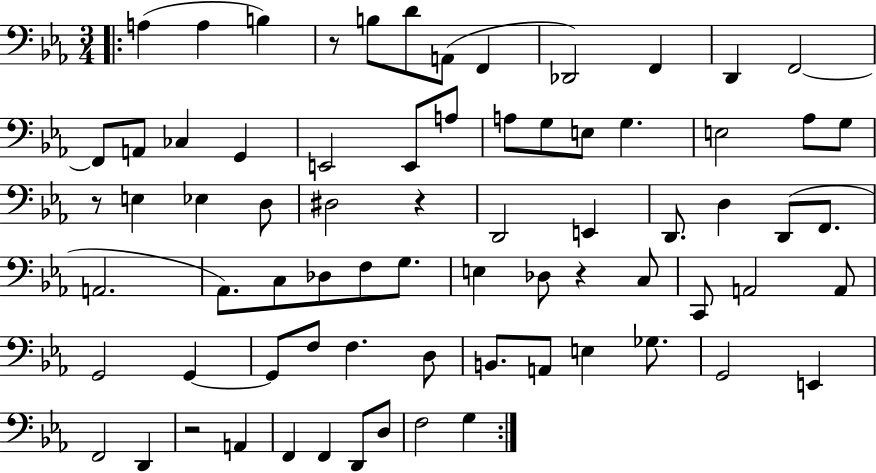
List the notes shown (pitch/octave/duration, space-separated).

A3/q A3/q B3/q R/e B3/e D4/e A2/e F2/q Db2/h F2/q D2/q F2/h F2/e A2/e Cb3/q G2/q E2/h E2/e A3/e A3/e G3/e E3/e G3/q. E3/h Ab3/e G3/e R/e E3/q Eb3/q D3/e D#3/h R/q D2/h E2/q D2/e. D3/q D2/e F2/e. A2/h. Ab2/e. C3/e Db3/e F3/e G3/e. E3/q Db3/e R/q C3/e C2/e A2/h A2/e G2/h G2/q G2/e F3/e F3/q. D3/e B2/e. A2/e E3/q Gb3/e. G2/h E2/q F2/h D2/q R/h A2/q F2/q F2/q D2/e D3/e F3/h G3/q